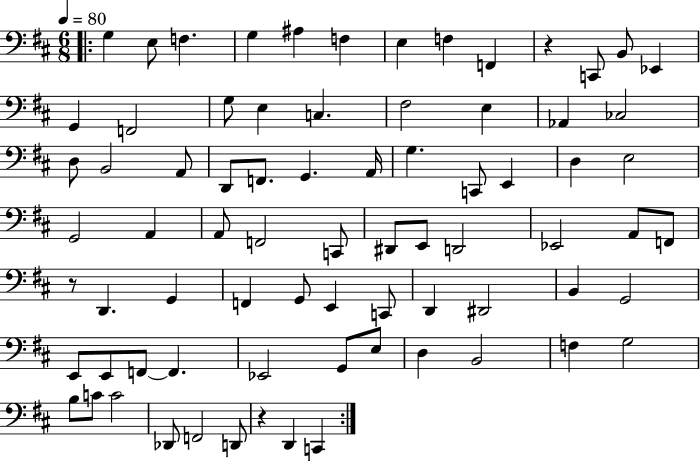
G3/q E3/e F3/q. G3/q A#3/q F3/q E3/q F3/q F2/q R/q C2/e B2/e Eb2/q G2/q F2/h G3/e E3/q C3/q. F#3/h E3/q Ab2/q Cb3/h D3/e B2/h A2/e D2/e F2/e. G2/q. A2/s G3/q. C2/e E2/q D3/q E3/h G2/h A2/q A2/e F2/h C2/e D#2/e E2/e D2/h Eb2/h A2/e F2/e R/e D2/q. G2/q F2/q G2/e E2/q C2/e D2/q D#2/h B2/q G2/h E2/e E2/e F2/e F2/q. Eb2/h G2/e E3/e D3/q B2/h F3/q G3/h B3/e C4/e C4/h Db2/e F2/h D2/e R/q D2/q C2/q